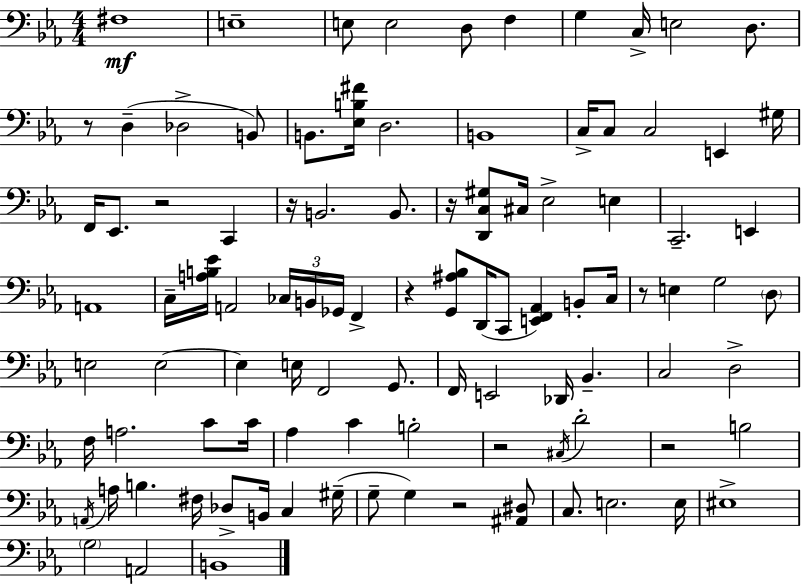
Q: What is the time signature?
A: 4/4